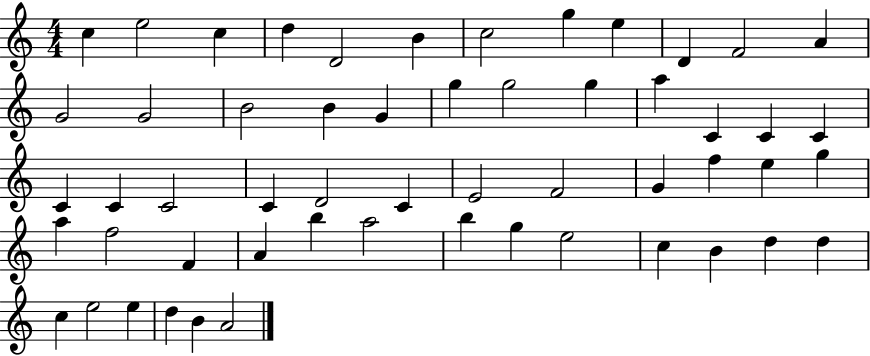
C5/q E5/h C5/q D5/q D4/h B4/q C5/h G5/q E5/q D4/q F4/h A4/q G4/h G4/h B4/h B4/q G4/q G5/q G5/h G5/q A5/q C4/q C4/q C4/q C4/q C4/q C4/h C4/q D4/h C4/q E4/h F4/h G4/q F5/q E5/q G5/q A5/q F5/h F4/q A4/q B5/q A5/h B5/q G5/q E5/h C5/q B4/q D5/q D5/q C5/q E5/h E5/q D5/q B4/q A4/h